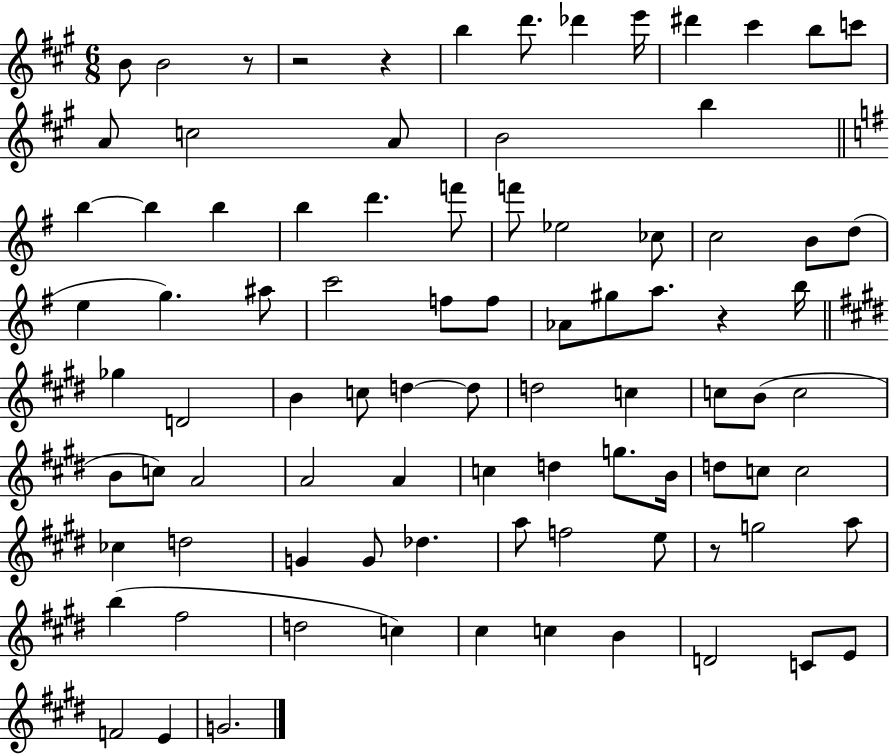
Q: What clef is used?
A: treble